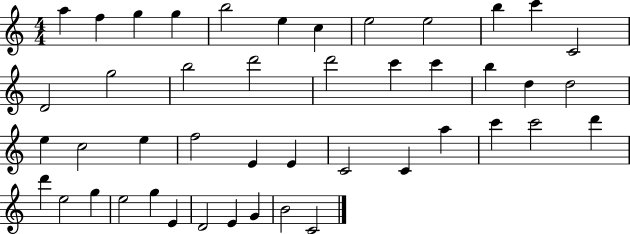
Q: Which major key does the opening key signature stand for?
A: C major